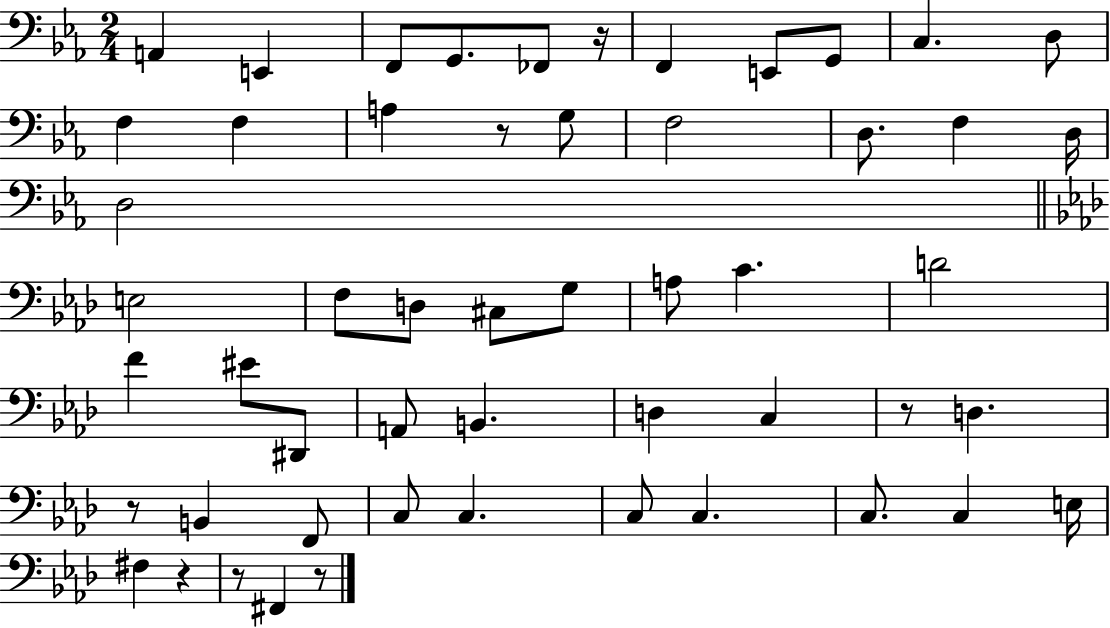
A2/q E2/q F2/e G2/e. Fb2/e R/s F2/q E2/e G2/e C3/q. D3/e F3/q F3/q A3/q R/e G3/e F3/h D3/e. F3/q D3/s D3/h E3/h F3/e D3/e C#3/e G3/e A3/e C4/q. D4/h F4/q E#4/e D#2/e A2/e B2/q. D3/q C3/q R/e D3/q. R/e B2/q F2/e C3/e C3/q. C3/e C3/q. C3/e. C3/q E3/s F#3/q R/q R/e F#2/q R/e